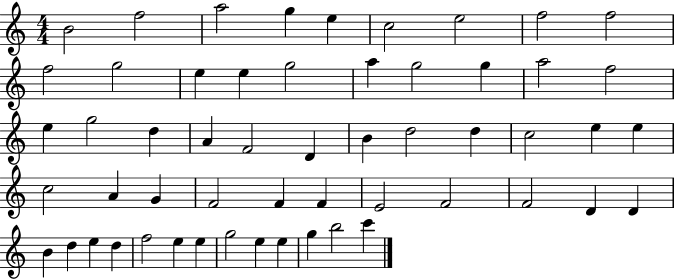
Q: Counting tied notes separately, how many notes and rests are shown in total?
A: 55